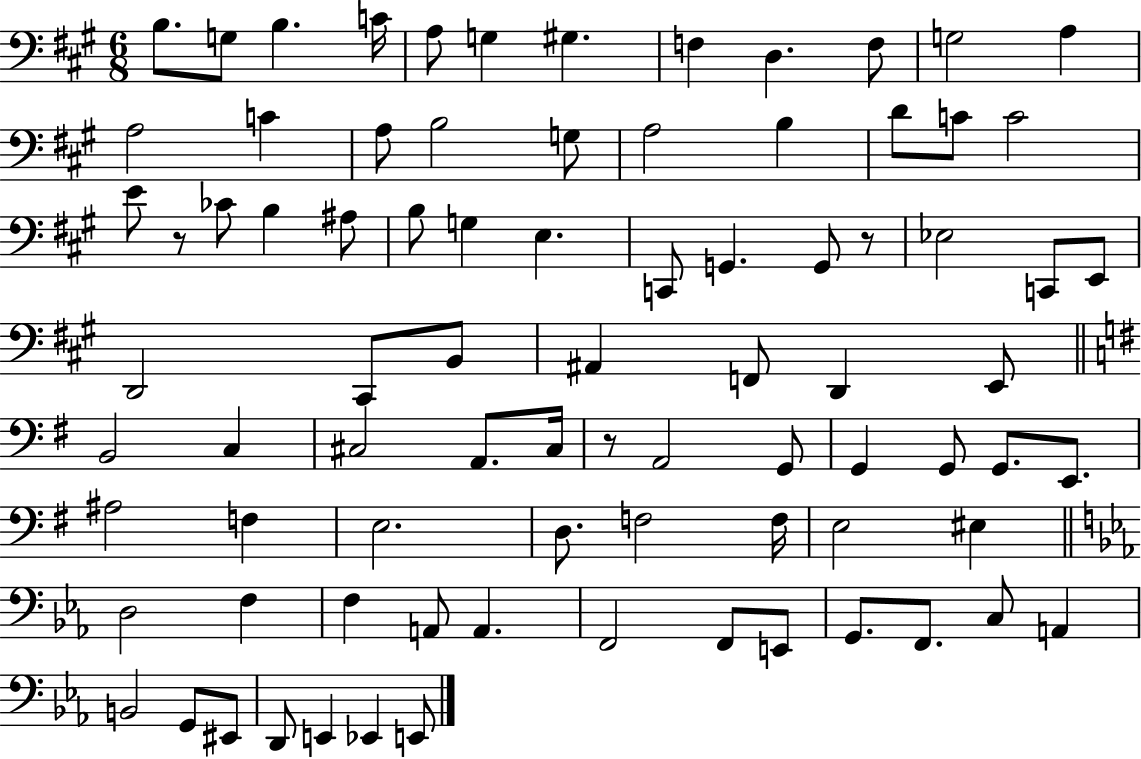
X:1
T:
M:6/8
L:1/8
K:A clef=bass
B,3/2 =G, B,3 =C/2 | A, =G,2 ^G,3 | =F,2 D,3 =F, | =G,4 A,2 |
A,4 =C2 | A, B,4 =G, | A,4 B,2 | D =C =C4 |
E z _C B,2 ^A, | B, =G,2 E,3 | =C,, =G,,3 =G,, z | _E,4 =C,, =E,, |
D,,4 C,, B,, | ^A,,2 =F,, D,,2 E,, ||
K:Em clef=bass
B,,4 C,2 | ^C,4 A,,3/2 ^C,/2 | z A,,4 G,, | G,,2 G,, G,,3/2 E,,3/2 |
^A,4 =F,2 | E,6 | D,3/2 =F,4 =F,/2 | E,4 ^E,2 ||
K:Eb clef=bass
D,4 F,2 | F,2 =A,, =A,,3 | F,,4 F,, =E,, | G,,3/2 F,,3/2 C, =A,,2 |
=B,,4 G,, ^E,, | D,, =E,,2 _E,,2 =E,, |]